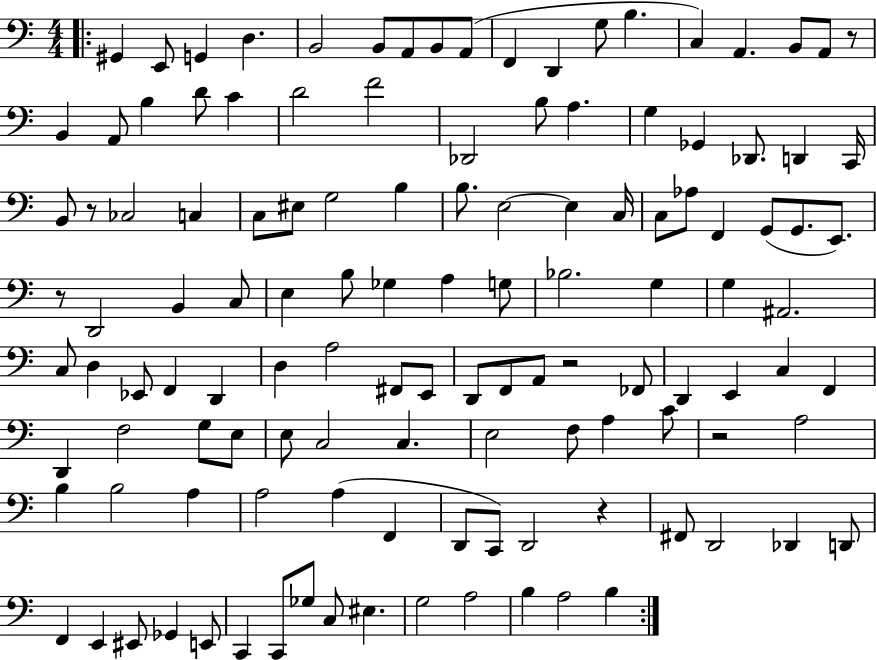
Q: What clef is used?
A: bass